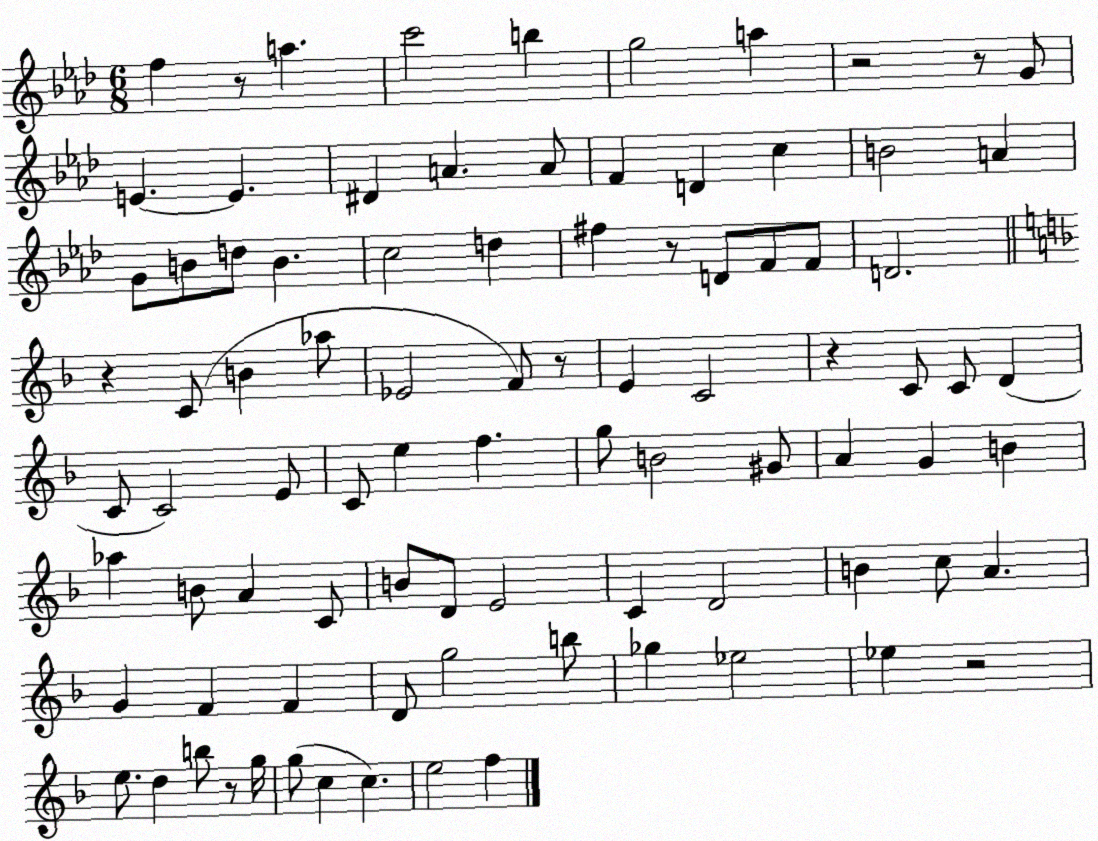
X:1
T:
M:6/8
L:1/8
K:Ab
f2 z =a3 | c'4 =b2 | g4 =a2 | z4 z G |
=E3- =E3 | ^D2 =A3 =A | F2 =D2 c2 | =B4 =A2 |
G =B =d =B3 | c4 =d2 | ^f2 z =D =F =F | =D6 ||
K:Dm
z2 (C =B2 _a | _E4 F) z | E2 C4 | z2 C C (D2 |
C C4) E | C e2 f3 | g =B4 ^G | A2 G2 =B2 |
_a2 =B =A2 C | =B D E4 | C2 D4 | =B2 c A3 |
G2 F2 F2 | D g4 =b | _g2 _e4 | _e2 z4 |
e3/2 d2 =b z g/2 | (g c2 c3) | e4 f2 |]